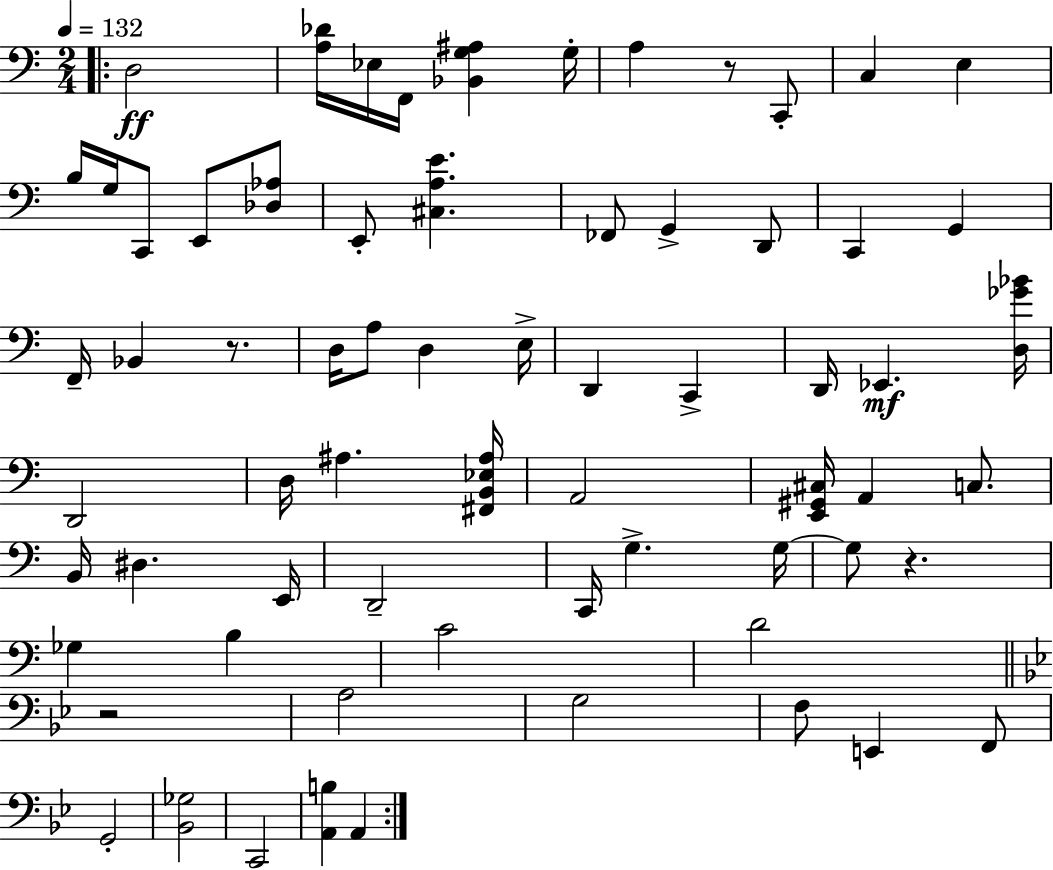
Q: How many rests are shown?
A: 4